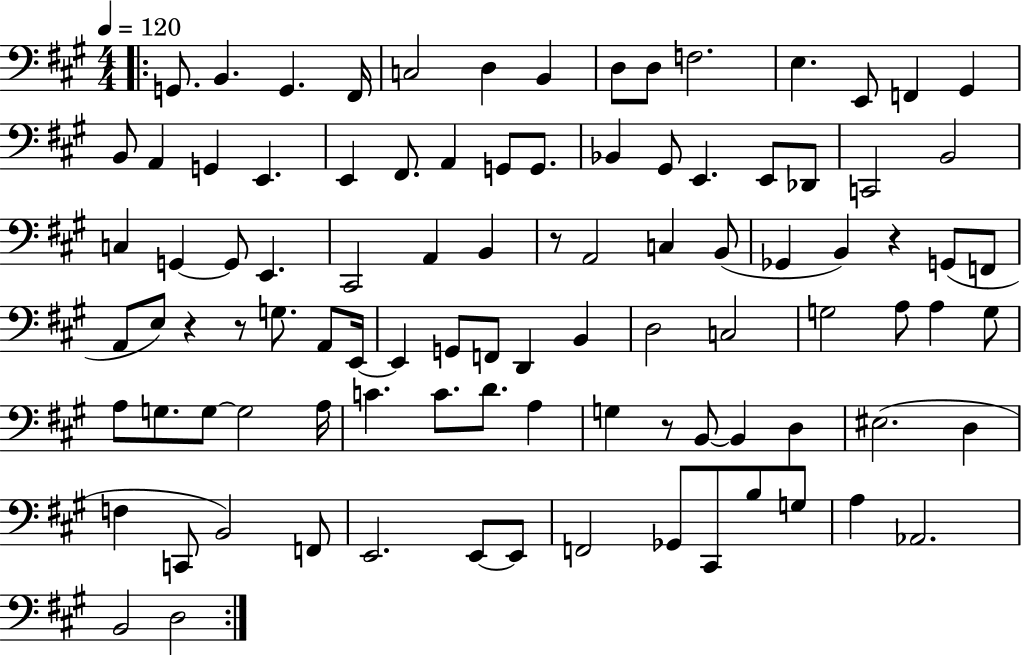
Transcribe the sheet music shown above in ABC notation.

X:1
T:
M:4/4
L:1/8
Q:1/4=120
K:A clef=bass
|: =G,,3/2 B,,3 =G,,3 F,,/2 | =C,4 D,2 B,,2 | D, D, =F,6 | E,3 E,, =F,,2 G,,2 |
B,, A,,2 =G,,2 E,,3 | E,,2 F,,3/2 A,,2 =G,, =G,,3/2 | _B,,2 G,, E,,3 E,, _D,, | =C,,4 B,,4 |
=C,2 =G,,2- =G,, E,,3 | C,,4 A,,2 B,,2 | z A,,4 =C,2 (B,, | _G,,2 B,,2) z2 (=G,, =F,, |
A,, E,) z2 z =G,3/2 A,, E,,/2- | E,,2 =G,, =F,, D,,2 B,,2 | D,4 =C,4 | =G,4 A, A,2 =G, |
A, =G,3/2 =G,- =G,4 A,/2 | =C3 =C3/2 D3/2 A,2 | =G,2 z B,,- B,,2 D,2 | (^E,6 D,2 |
=F,2 =C,, B,,4) =F,, | E,,6 E,,- E,, | =F,,4 _G,, C,, B, =G, | A,2 _A,,6 |
B,,4 D,4 :|